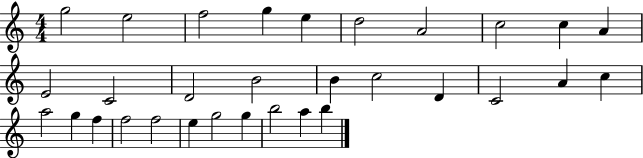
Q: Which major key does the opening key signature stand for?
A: C major